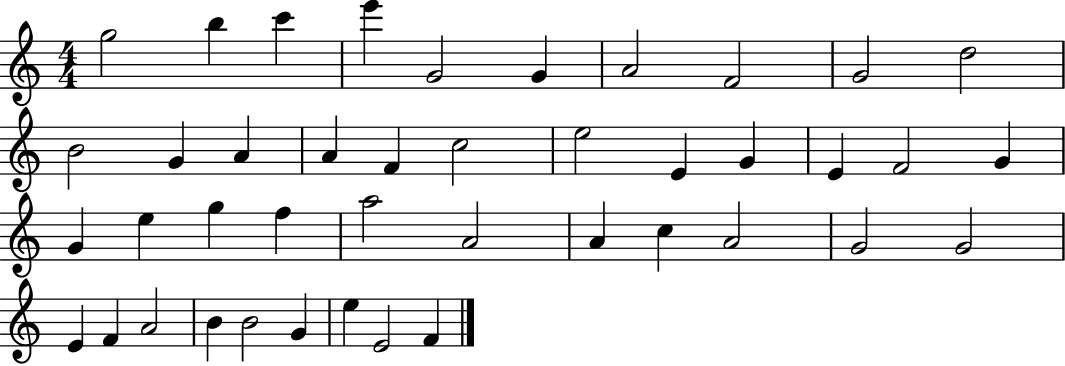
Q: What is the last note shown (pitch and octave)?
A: F4